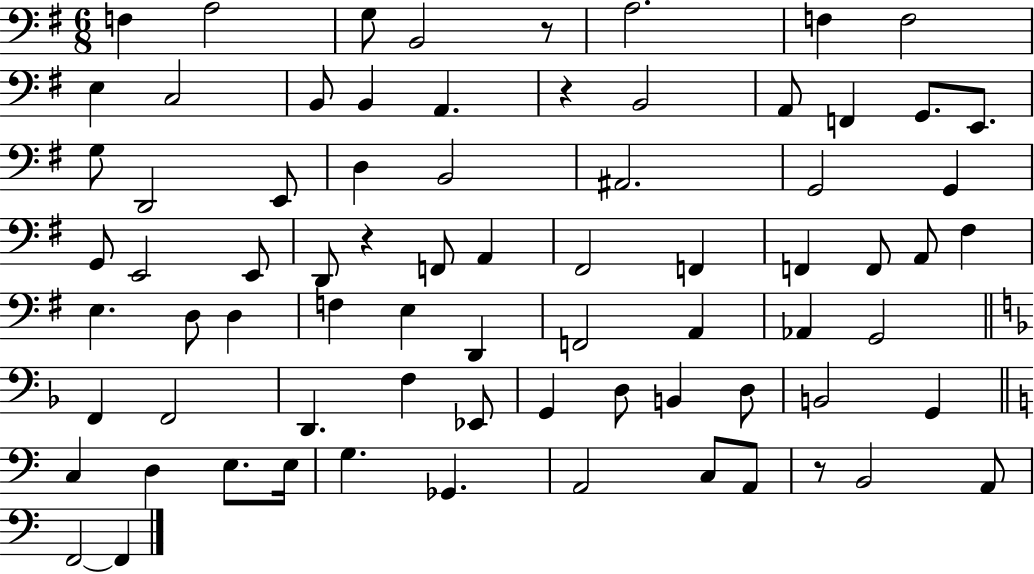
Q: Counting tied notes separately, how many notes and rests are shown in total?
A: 75